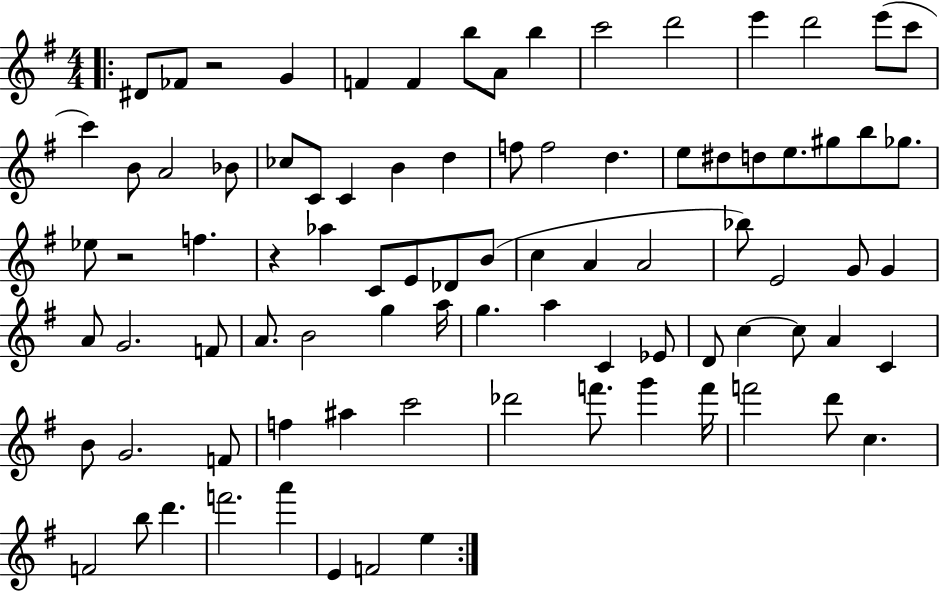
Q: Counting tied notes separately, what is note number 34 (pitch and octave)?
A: Eb5